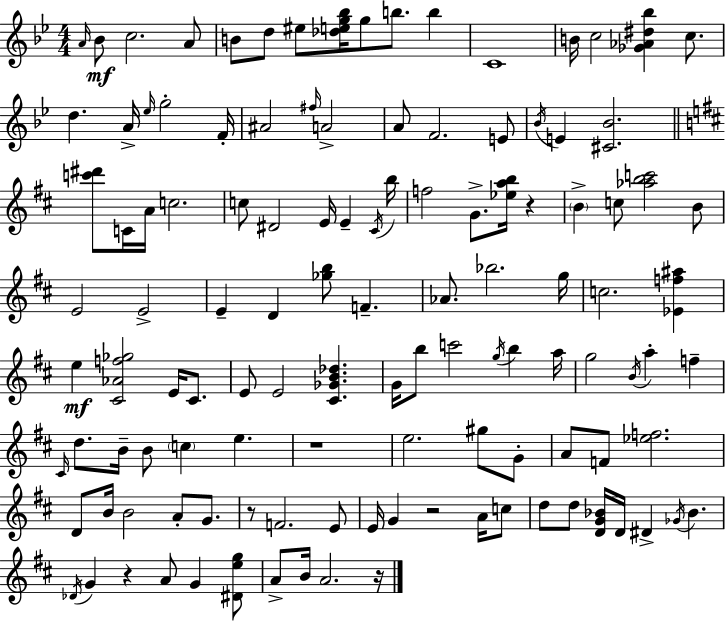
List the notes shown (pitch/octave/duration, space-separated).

{A4/s} Bb4/e C5/h. A4/e B4/e D5/e E#5/e [Db5,E5,G5,Bb5]/s G5/e B5/e. B5/q C4/w B4/s C5/h [Gb4,Ab4,D#5,Bb5]/q C5/e. D5/q. A4/s {Eb5/s} G5/h F4/s A#4/h {F#5/s} A4/h A4/e F4/h. E4/e {Bb4/s} E4/q [C#4,Bb4]/h. [C6,D#6]/e C4/s A4/s C5/h. C5/e D#4/h E4/s E4/q {C#4/s} B5/s F5/h G4/e. [Eb5,A5,B5]/s R/q B4/q C5/e [Ab5,B5,C6]/h B4/e E4/h E4/h E4/q D4/q [Gb5,B5]/e F4/q. Ab4/e. Bb5/h. G5/s C5/h. [Eb4,F5,A#5]/q E5/q [C#4,Ab4,F5,Gb5]/h E4/s C#4/e. E4/e E4/h [C#4,Gb4,B4,Db5]/q. G4/s B5/e C6/h {G5/s} B5/q A5/s G5/h {B4/s} A5/q F5/q {C#4/s} D5/e. B4/s B4/e C5/q E5/q. R/w E5/h. G#5/e G4/e A4/e F4/e [Eb5,F5]/h. D4/e B4/s B4/h A4/e G4/e. R/e F4/h. E4/e E4/s G4/q R/h A4/s C5/e D5/e D5/e [D4,G4,Bb4]/s D4/s D#4/q {Gb4/s} Bb4/q. {Db4/s} G4/q R/q A4/e G4/q [D#4,E5,G5]/e A4/e B4/s A4/h. R/s